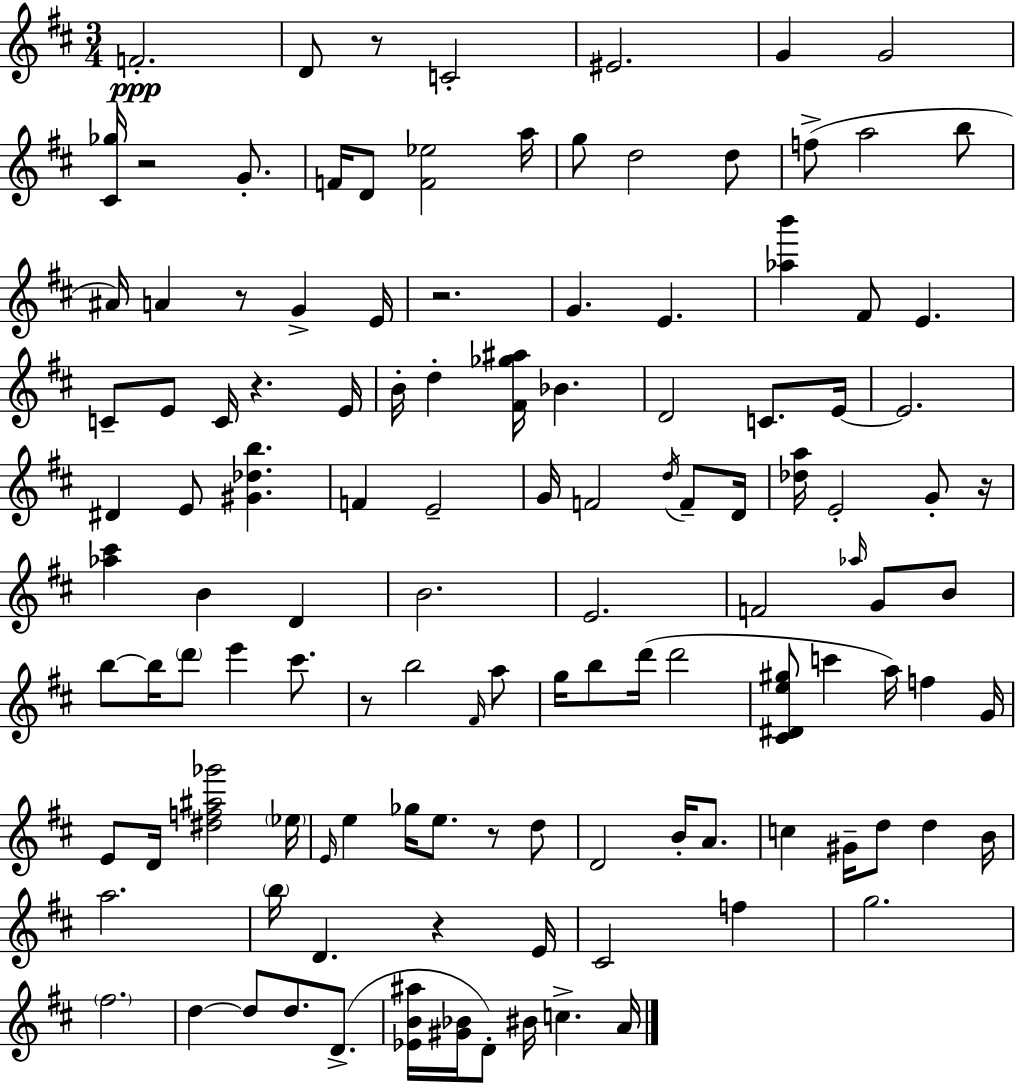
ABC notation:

X:1
T:
M:3/4
L:1/8
K:D
!ppp!.=F6 | D z .=C4 | ^E6 | G2 G4 |
[C_g]/2 z4 .=G3/2 | =F/2 D [=F_e]4 a/2 | g d4 d | (!accent!=f a4 b |
^A/2) =A2 z !accent!G2 E/2 | z6 | G3 E3 | [_ab']2 F E3 |
!tenuto!=C E =C/2 z3 E/2 | .B/2 .d2 [F_g^a]/2 _B3 | D4 =C3/2 E/2- | E6 |
^D2 E [^G_db]3 | =F2 !tenuto!E4 | G/2 =F4 {/d/2} !tenuto!=F D/2 | [_da]/2 .E4 .G z/2 |
[_ac']2 B2 D2 | B6 | E6 | =F4 {_a/2} G B |
b- b/2 d' e'2 c'3/2 | z b4 {F/2} a | g/2 b (d'/2 d'4 | [C^De^g] =c'2 a/2) =f2 =G/2 |
E D/2 [^d=f^a_g']4 _e/2 | {E/2} e2 _g/2 e3/2 z d | D4 .B/2 A3/2 | =c2 !tenuto!^G/2 d d2 B/2 |
a6 | b/2 D3 z2 E/2 | C4 =f2 | g6 |
f6 | d2- d d3/2 (!accent!D3/2 | [_EB^a]/2 [^G_B]/2 .D) ^B/2 !accent!=c3 =A/2 |]